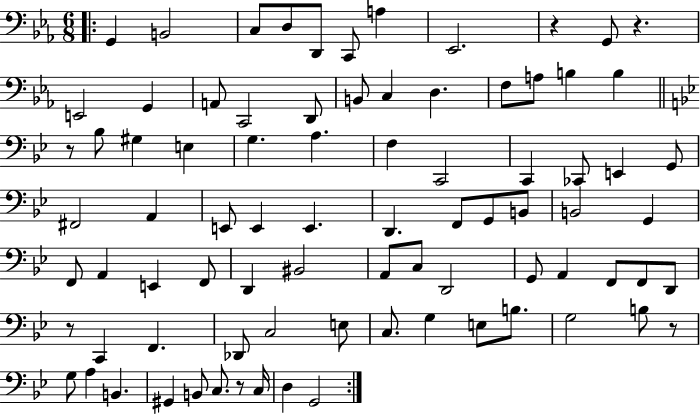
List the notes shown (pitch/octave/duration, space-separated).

G2/q B2/h C3/e D3/e D2/e C2/e A3/q Eb2/h. R/q G2/e R/q. E2/h G2/q A2/e C2/h D2/e B2/e C3/q D3/q. F3/e A3/e B3/q B3/q R/e Bb3/e G#3/q E3/q G3/q. A3/q. F3/q C2/h C2/q Cb2/e E2/q G2/e F#2/h A2/q E2/e E2/q E2/q. D2/q. F2/e G2/e B2/e B2/h G2/q F2/e A2/q E2/q F2/e D2/q B#2/h A2/e C3/e D2/h G2/e A2/q F2/e F2/e D2/e R/e C2/q F2/q. Db2/e C3/h E3/e C3/e. G3/q E3/e B3/e. G3/h B3/e R/e G3/e A3/q B2/q. G#2/q B2/e C3/e. R/e C3/s D3/q G2/h